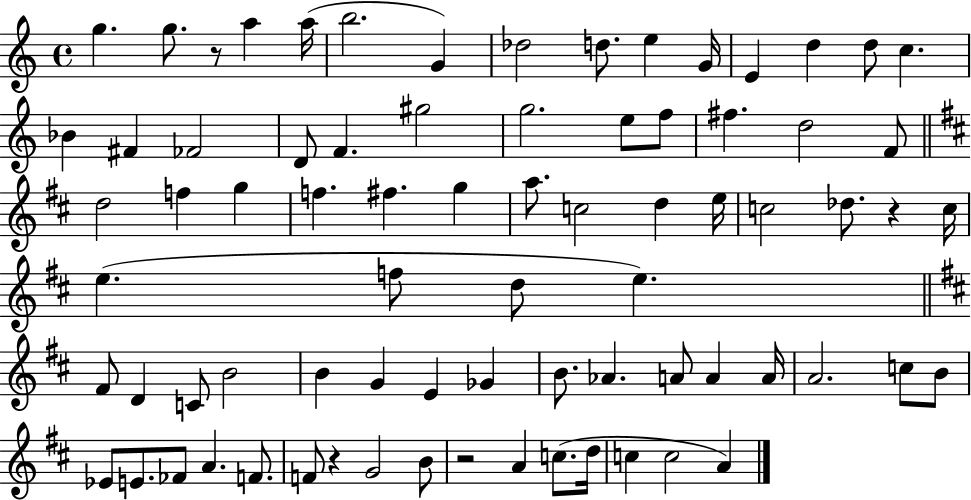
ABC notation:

X:1
T:
M:C
L:1/8
K:C
g3 g3/2 z a2 (a/2 | b6 G2) | _d4 =d3/2 e2 G/2 | E2 d2 d c3 |
_B2 ^F2 _F4 | D F3 ^g4 | g6 e f | ^f3 d4 =F ||
K:D
d4 =f2 g2 | =f3 ^f3 g2 | a3/2 =c4 d2 e/2 | =c4 _d3/2 z2 =c/2 |
(e3 =f d e3) ||
K:D
F D2 =C B4 | B2 G2 E2 _G2 | B3/2 _A3 =A =A2 =A/2 | A6 =c B |
_E =E3/2 _F A3 =F3/2 | =F z2 G4 B | z4 A2 (=c3/2 d/2 | =c2 =c4 A2) |]